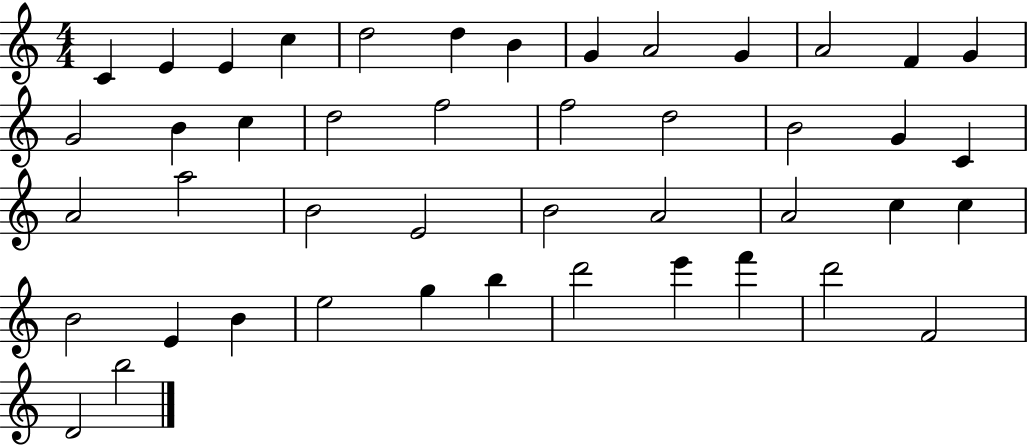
X:1
T:
M:4/4
L:1/8
K:C
C2 E2 E2 c2 | d4 d2 B2 | G2 A4 G2 | A4 F2 G2 |
G4 B2 c2 | d4 f4 | f4 d4 | B4 G2 C2 |
A4 a4 | B4 E4 | B4 A4 | A4 c2 c2 |
B4 E2 B2 | e4 g2 b2 | d'4 e'2 f'2 | d'4 F4 |
D4 b4 |]